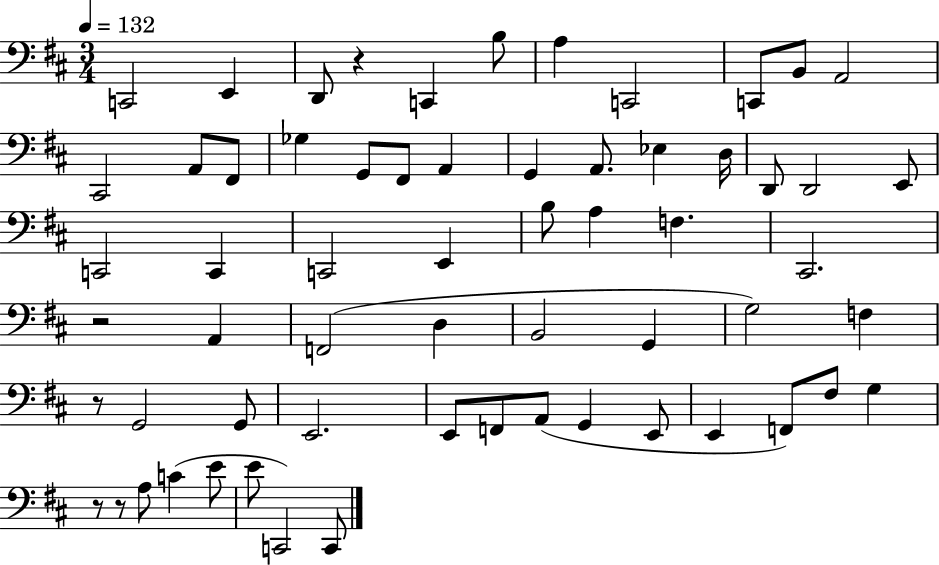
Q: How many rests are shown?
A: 5